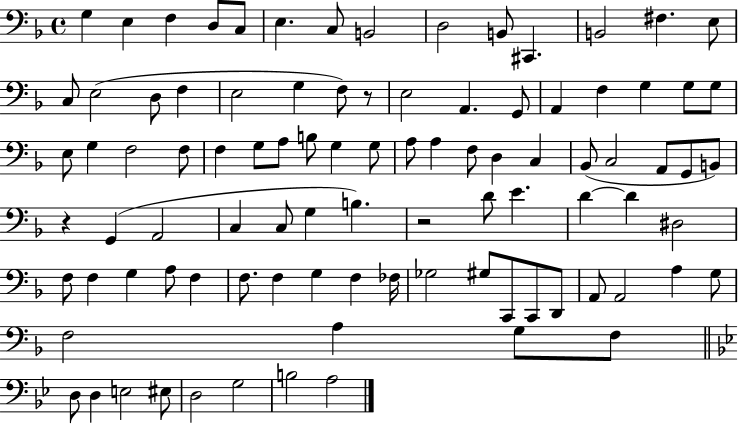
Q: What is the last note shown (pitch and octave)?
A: A3